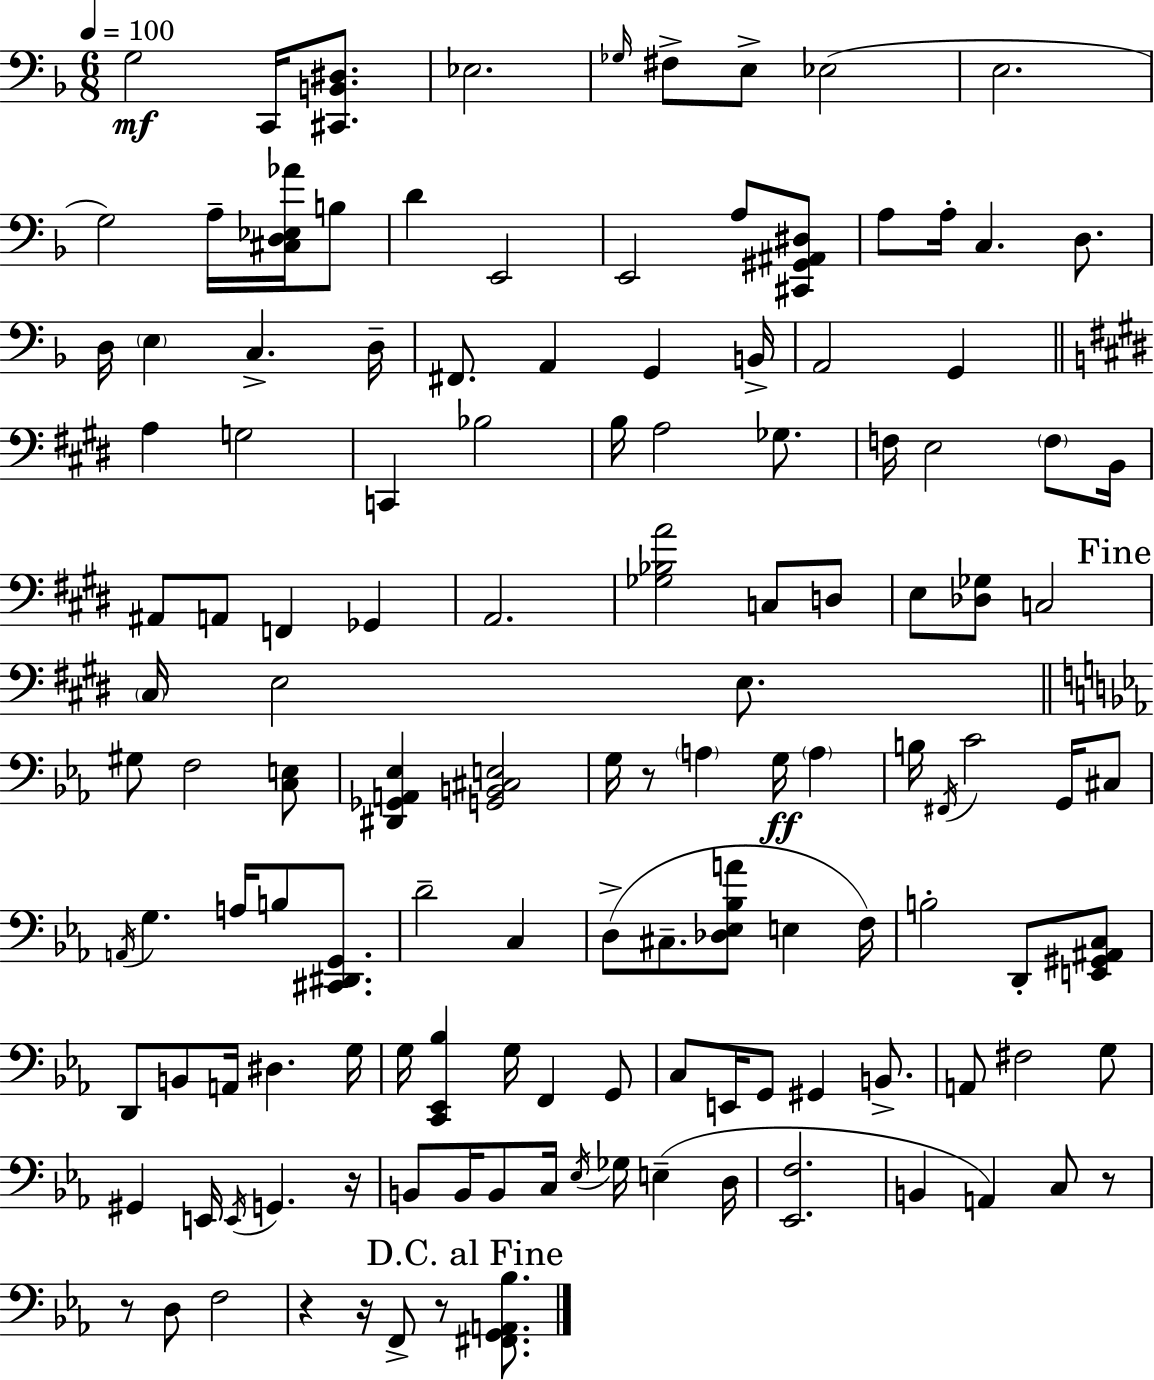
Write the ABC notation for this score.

X:1
T:
M:6/8
L:1/8
Q:1/4=100
K:Dm clef=bass
!mf!G,4 C,,/2 [^C,,=B,,^D,]3/2 | _E,6 | {_G,/2} !accent!^F, !accent!E, (_E,4 | E,6 |
G,4) !tenuto!A,/2 [^C,D,_E,_A]/2 =B, | D2 E,,4 | E,,4 A, [^C,,^G,,^A,,^D,] | A, .A,/2 C,3 D,3/2 |
D,/2 E,2 !accent!C,3 !tenuto!D,/2 | ^F,,3/2 A,,2 G,,2 !accent!=B,,/2 | A,,4 G,,2 ||
K:E clef=bass
A,2 =G,4 | =C,,2 _B,4 | B,/2 A,4 _G,3/2 | =F,/2 E,4 =F, B,,/2 |
^A,, =A,, =F,,2 _G,,2 | A,,6 | [_G,_B,A]4 =C, =D, | E, [_D,_G,] =C,4 "^Fine"|
C,/2 E,4 E,3/2 ||
K:Cm clef=bass
^G, F,4 [C,=E,] | [^D,,_G,,=A,,E,]2 [=G,,=B,,^C,=E,]4 | G,/2 z =A,2 !ff!G,/2 =A,2 | =B,/2 {/^F,,/2} C4 G,,/2 ^C, |
{/=A,,/2} G,3 =A,/2 =B, [^C,,^D,,G,,]3/2 | !tenuto!D4 C,2 | (!accent!D, !tenuto!^C,3/2 [_D,E,B,=A] =E,2 F,/2) | .=B,4 .D,, [=E,,^G,,^A,,C,] |
D,, =B,, =A,,/2 ^D,3 G,/2 | G,/2 [C,,E,,B,]2 G,/2 F,,2 G,, | C, =E,,/2 G,, ^G,,2 !accent!=B,,3/2 | =A,, ^F,4 G, |
^G,,2 =E,,/2 {/=E,,/2} =G,,3 z/2 | =B,, =B,,/2 =B,, C,/2 {/E,/2} _G,/2 (!tenuto!=E,2 D,/2 | [E,,F,]6 | =B,,2 =A,,2) C, z |
z D, F,4 | z2 z/2 !accent!F,, z [^F,,G,,=A,,B,]3/2 "^D.C. al Fine"|]